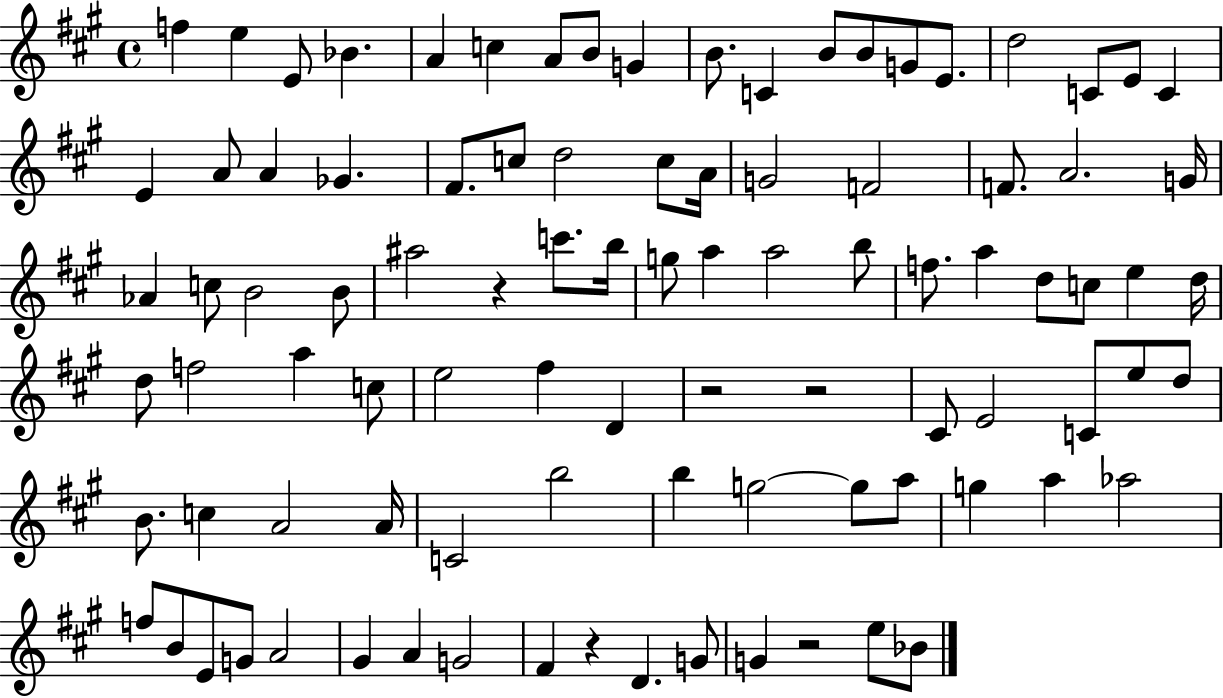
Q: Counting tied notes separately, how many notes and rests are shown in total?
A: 94